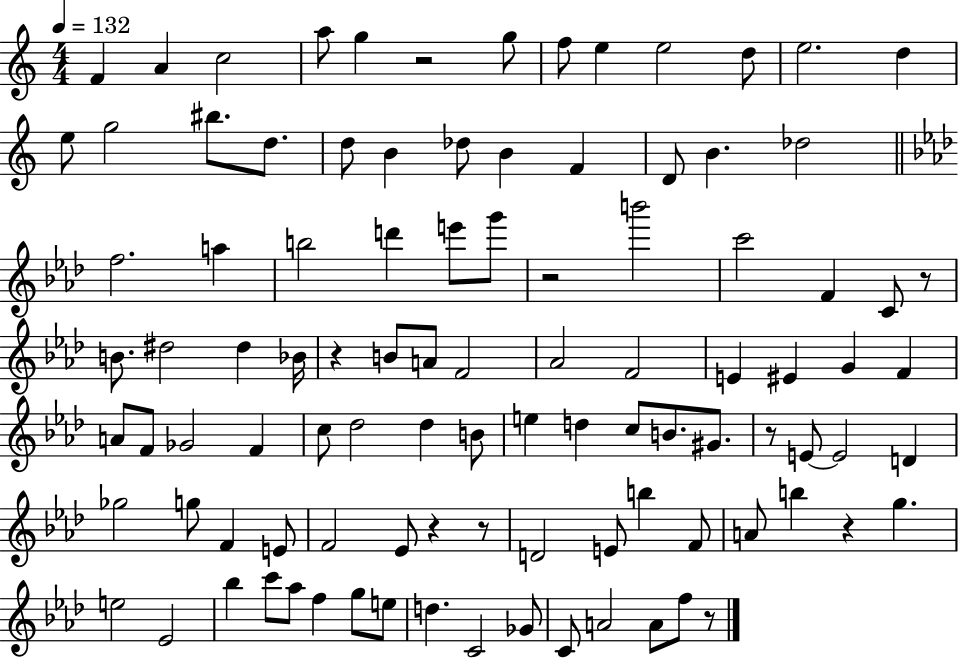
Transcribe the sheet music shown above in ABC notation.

X:1
T:
M:4/4
L:1/8
Q:1/4=132
K:C
F2 A2 c4 | a g2 z4 g | f e2 e4 d | e6 d2 |
e g4 ^b3/2 d3/2 | d B2 _d B2 F2 | D B3 _d4 ||
K:Ab
f6 =a2 | =b4 =d'2 =e' g' | z4 =b'4 | c'4 F2 C z |
=B3/2 ^d4 ^d2 _B/2 | z2 =B =A F4 | A4 F4 | =E2 ^E2 G2 F2 |
=A F _G4 F2 | c d4 d2 =B | =e2 =d2 c =B3/2 ^G3/2 | z =E- =E4 =D2 |
_g4 =g F2 =E | F4 E z2 z | =D4 =E =b2 F | =A =b2 z2 g3 |
=e4 _E4 | b2 c' a f2 g =e | =d3 C4 _G | C =A4 =A f z |]